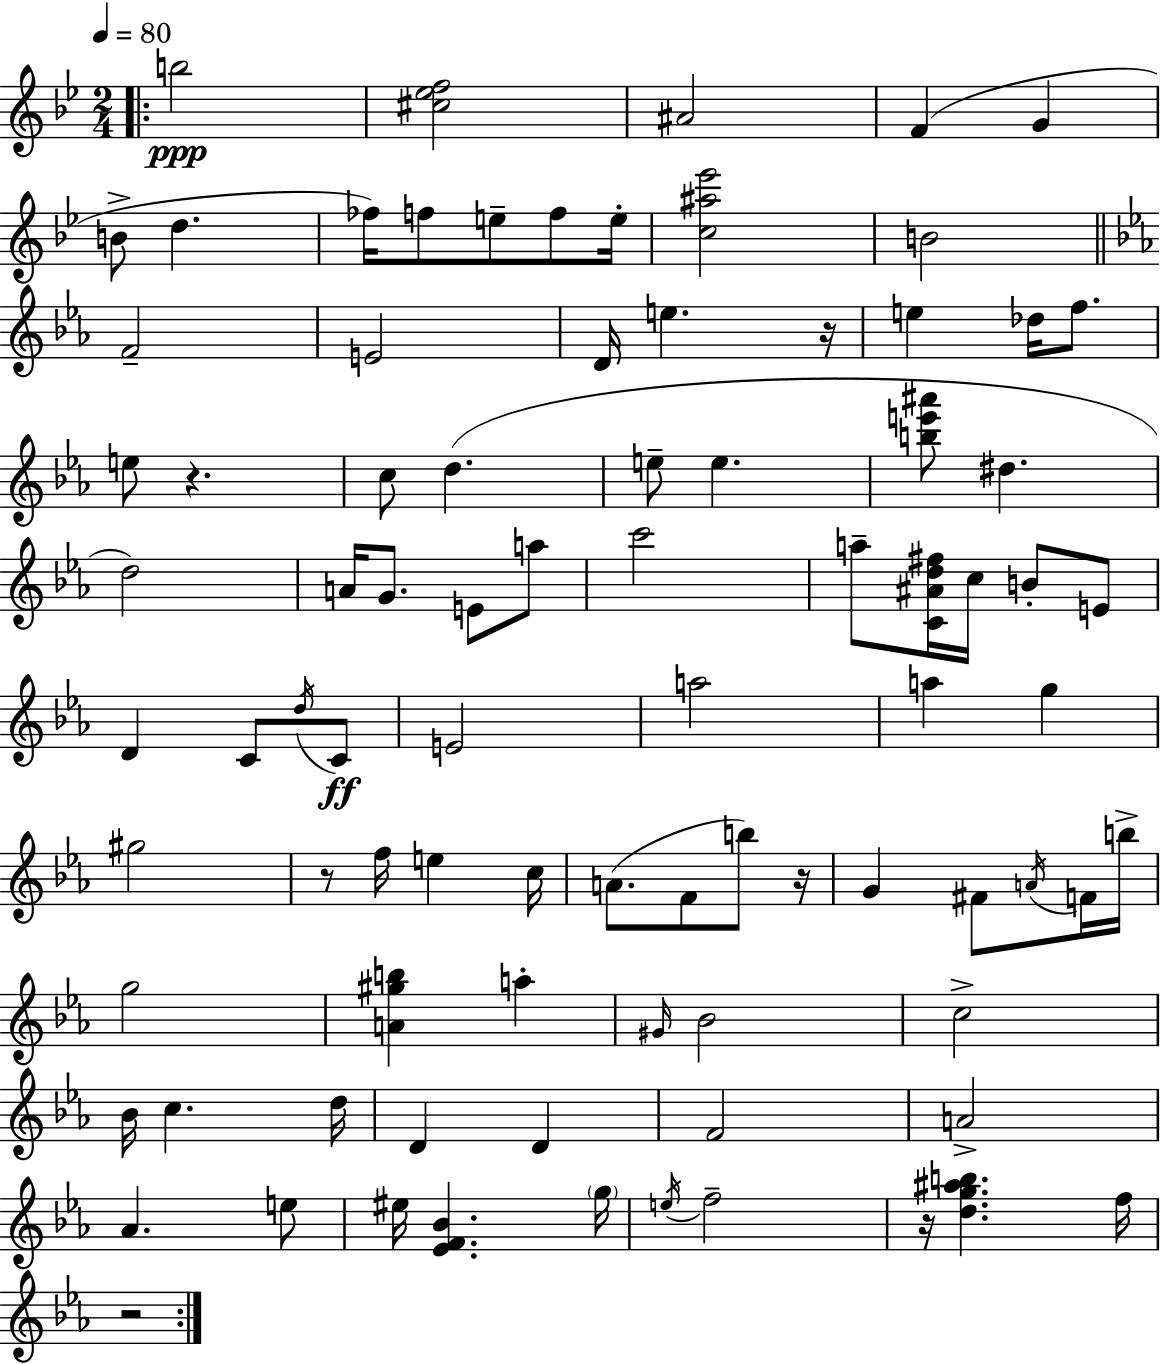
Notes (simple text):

B5/h [C#5,Eb5,F5]/h A#4/h F4/q G4/q B4/e D5/q. Fb5/s F5/e E5/e F5/e E5/s [C5,A#5,Eb6]/h B4/h F4/h E4/h D4/s E5/q. R/s E5/q Db5/s F5/e. E5/e R/q. C5/e D5/q. E5/e E5/q. [B5,E6,A#6]/e D#5/q. D5/h A4/s G4/e. E4/e A5/e C6/h A5/e [C4,A#4,D5,F#5]/s C5/s B4/e E4/e D4/q C4/e {D5/s} C4/e E4/h A5/h A5/q G5/q G#5/h R/e F5/s E5/q C5/s A4/e. F4/e B5/e R/s G4/q F#4/e {A4/s} F4/s B5/s G5/h [A4,G#5,B5]/q A5/q {G#4/s} Bb4/h C5/h Bb4/s C5/q. D5/s D4/q D4/q F4/h A4/h Ab4/q. E5/e E#5/s [Eb4,F4,Bb4]/q. G5/s {E5/s} F5/h R/s [D5,G5,A#5,B5]/q. F5/s R/h